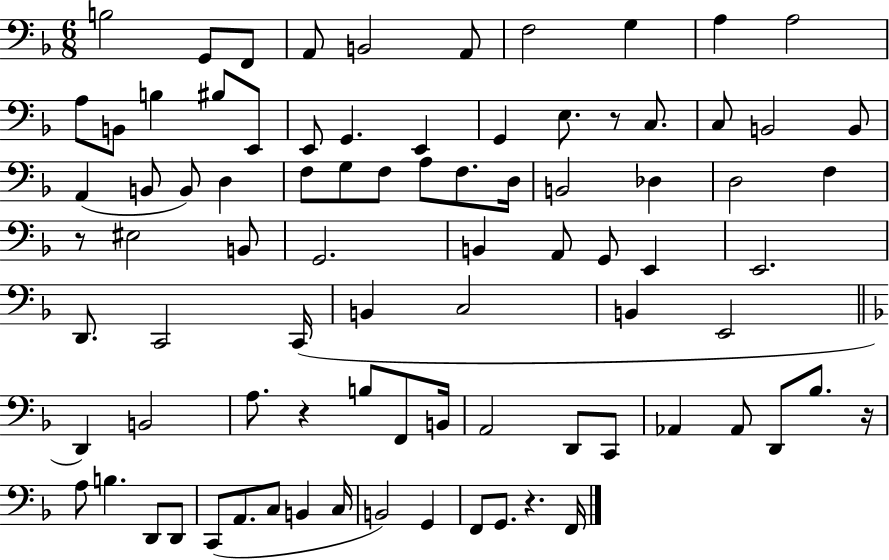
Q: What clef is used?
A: bass